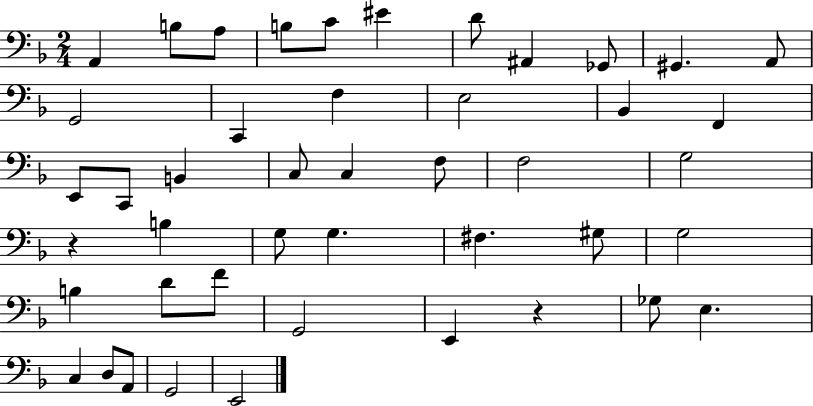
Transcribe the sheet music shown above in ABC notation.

X:1
T:
M:2/4
L:1/8
K:F clef=bass
A,,2 =B, A, | =B, C ^E2 | D ^A,,2 _G,, | ^G,,3 A,, |
G,,4 | C,,2 F,2 | E,4 | B,,2 F,,2 |
E,, C,, =B,,2 | C, C,2 F, | F,4 | G,4 |
z2 =B,2 | G, G,3 | ^F,3 ^G, | G,4 |
=B,2 D F | G,,4 | E,,2 z2 | _G, E,3 |
C,2 D, A,, | G,,4 | E,,4 |]